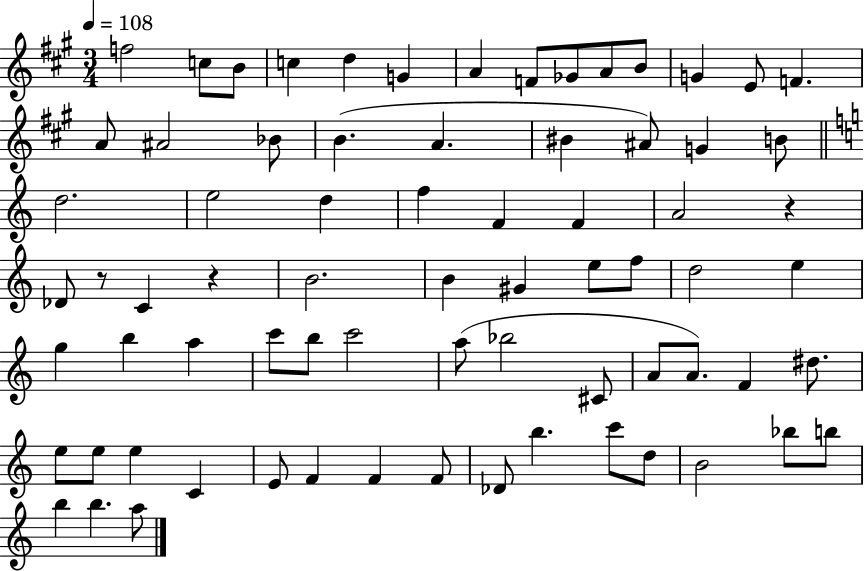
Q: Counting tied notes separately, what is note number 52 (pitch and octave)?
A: D#5